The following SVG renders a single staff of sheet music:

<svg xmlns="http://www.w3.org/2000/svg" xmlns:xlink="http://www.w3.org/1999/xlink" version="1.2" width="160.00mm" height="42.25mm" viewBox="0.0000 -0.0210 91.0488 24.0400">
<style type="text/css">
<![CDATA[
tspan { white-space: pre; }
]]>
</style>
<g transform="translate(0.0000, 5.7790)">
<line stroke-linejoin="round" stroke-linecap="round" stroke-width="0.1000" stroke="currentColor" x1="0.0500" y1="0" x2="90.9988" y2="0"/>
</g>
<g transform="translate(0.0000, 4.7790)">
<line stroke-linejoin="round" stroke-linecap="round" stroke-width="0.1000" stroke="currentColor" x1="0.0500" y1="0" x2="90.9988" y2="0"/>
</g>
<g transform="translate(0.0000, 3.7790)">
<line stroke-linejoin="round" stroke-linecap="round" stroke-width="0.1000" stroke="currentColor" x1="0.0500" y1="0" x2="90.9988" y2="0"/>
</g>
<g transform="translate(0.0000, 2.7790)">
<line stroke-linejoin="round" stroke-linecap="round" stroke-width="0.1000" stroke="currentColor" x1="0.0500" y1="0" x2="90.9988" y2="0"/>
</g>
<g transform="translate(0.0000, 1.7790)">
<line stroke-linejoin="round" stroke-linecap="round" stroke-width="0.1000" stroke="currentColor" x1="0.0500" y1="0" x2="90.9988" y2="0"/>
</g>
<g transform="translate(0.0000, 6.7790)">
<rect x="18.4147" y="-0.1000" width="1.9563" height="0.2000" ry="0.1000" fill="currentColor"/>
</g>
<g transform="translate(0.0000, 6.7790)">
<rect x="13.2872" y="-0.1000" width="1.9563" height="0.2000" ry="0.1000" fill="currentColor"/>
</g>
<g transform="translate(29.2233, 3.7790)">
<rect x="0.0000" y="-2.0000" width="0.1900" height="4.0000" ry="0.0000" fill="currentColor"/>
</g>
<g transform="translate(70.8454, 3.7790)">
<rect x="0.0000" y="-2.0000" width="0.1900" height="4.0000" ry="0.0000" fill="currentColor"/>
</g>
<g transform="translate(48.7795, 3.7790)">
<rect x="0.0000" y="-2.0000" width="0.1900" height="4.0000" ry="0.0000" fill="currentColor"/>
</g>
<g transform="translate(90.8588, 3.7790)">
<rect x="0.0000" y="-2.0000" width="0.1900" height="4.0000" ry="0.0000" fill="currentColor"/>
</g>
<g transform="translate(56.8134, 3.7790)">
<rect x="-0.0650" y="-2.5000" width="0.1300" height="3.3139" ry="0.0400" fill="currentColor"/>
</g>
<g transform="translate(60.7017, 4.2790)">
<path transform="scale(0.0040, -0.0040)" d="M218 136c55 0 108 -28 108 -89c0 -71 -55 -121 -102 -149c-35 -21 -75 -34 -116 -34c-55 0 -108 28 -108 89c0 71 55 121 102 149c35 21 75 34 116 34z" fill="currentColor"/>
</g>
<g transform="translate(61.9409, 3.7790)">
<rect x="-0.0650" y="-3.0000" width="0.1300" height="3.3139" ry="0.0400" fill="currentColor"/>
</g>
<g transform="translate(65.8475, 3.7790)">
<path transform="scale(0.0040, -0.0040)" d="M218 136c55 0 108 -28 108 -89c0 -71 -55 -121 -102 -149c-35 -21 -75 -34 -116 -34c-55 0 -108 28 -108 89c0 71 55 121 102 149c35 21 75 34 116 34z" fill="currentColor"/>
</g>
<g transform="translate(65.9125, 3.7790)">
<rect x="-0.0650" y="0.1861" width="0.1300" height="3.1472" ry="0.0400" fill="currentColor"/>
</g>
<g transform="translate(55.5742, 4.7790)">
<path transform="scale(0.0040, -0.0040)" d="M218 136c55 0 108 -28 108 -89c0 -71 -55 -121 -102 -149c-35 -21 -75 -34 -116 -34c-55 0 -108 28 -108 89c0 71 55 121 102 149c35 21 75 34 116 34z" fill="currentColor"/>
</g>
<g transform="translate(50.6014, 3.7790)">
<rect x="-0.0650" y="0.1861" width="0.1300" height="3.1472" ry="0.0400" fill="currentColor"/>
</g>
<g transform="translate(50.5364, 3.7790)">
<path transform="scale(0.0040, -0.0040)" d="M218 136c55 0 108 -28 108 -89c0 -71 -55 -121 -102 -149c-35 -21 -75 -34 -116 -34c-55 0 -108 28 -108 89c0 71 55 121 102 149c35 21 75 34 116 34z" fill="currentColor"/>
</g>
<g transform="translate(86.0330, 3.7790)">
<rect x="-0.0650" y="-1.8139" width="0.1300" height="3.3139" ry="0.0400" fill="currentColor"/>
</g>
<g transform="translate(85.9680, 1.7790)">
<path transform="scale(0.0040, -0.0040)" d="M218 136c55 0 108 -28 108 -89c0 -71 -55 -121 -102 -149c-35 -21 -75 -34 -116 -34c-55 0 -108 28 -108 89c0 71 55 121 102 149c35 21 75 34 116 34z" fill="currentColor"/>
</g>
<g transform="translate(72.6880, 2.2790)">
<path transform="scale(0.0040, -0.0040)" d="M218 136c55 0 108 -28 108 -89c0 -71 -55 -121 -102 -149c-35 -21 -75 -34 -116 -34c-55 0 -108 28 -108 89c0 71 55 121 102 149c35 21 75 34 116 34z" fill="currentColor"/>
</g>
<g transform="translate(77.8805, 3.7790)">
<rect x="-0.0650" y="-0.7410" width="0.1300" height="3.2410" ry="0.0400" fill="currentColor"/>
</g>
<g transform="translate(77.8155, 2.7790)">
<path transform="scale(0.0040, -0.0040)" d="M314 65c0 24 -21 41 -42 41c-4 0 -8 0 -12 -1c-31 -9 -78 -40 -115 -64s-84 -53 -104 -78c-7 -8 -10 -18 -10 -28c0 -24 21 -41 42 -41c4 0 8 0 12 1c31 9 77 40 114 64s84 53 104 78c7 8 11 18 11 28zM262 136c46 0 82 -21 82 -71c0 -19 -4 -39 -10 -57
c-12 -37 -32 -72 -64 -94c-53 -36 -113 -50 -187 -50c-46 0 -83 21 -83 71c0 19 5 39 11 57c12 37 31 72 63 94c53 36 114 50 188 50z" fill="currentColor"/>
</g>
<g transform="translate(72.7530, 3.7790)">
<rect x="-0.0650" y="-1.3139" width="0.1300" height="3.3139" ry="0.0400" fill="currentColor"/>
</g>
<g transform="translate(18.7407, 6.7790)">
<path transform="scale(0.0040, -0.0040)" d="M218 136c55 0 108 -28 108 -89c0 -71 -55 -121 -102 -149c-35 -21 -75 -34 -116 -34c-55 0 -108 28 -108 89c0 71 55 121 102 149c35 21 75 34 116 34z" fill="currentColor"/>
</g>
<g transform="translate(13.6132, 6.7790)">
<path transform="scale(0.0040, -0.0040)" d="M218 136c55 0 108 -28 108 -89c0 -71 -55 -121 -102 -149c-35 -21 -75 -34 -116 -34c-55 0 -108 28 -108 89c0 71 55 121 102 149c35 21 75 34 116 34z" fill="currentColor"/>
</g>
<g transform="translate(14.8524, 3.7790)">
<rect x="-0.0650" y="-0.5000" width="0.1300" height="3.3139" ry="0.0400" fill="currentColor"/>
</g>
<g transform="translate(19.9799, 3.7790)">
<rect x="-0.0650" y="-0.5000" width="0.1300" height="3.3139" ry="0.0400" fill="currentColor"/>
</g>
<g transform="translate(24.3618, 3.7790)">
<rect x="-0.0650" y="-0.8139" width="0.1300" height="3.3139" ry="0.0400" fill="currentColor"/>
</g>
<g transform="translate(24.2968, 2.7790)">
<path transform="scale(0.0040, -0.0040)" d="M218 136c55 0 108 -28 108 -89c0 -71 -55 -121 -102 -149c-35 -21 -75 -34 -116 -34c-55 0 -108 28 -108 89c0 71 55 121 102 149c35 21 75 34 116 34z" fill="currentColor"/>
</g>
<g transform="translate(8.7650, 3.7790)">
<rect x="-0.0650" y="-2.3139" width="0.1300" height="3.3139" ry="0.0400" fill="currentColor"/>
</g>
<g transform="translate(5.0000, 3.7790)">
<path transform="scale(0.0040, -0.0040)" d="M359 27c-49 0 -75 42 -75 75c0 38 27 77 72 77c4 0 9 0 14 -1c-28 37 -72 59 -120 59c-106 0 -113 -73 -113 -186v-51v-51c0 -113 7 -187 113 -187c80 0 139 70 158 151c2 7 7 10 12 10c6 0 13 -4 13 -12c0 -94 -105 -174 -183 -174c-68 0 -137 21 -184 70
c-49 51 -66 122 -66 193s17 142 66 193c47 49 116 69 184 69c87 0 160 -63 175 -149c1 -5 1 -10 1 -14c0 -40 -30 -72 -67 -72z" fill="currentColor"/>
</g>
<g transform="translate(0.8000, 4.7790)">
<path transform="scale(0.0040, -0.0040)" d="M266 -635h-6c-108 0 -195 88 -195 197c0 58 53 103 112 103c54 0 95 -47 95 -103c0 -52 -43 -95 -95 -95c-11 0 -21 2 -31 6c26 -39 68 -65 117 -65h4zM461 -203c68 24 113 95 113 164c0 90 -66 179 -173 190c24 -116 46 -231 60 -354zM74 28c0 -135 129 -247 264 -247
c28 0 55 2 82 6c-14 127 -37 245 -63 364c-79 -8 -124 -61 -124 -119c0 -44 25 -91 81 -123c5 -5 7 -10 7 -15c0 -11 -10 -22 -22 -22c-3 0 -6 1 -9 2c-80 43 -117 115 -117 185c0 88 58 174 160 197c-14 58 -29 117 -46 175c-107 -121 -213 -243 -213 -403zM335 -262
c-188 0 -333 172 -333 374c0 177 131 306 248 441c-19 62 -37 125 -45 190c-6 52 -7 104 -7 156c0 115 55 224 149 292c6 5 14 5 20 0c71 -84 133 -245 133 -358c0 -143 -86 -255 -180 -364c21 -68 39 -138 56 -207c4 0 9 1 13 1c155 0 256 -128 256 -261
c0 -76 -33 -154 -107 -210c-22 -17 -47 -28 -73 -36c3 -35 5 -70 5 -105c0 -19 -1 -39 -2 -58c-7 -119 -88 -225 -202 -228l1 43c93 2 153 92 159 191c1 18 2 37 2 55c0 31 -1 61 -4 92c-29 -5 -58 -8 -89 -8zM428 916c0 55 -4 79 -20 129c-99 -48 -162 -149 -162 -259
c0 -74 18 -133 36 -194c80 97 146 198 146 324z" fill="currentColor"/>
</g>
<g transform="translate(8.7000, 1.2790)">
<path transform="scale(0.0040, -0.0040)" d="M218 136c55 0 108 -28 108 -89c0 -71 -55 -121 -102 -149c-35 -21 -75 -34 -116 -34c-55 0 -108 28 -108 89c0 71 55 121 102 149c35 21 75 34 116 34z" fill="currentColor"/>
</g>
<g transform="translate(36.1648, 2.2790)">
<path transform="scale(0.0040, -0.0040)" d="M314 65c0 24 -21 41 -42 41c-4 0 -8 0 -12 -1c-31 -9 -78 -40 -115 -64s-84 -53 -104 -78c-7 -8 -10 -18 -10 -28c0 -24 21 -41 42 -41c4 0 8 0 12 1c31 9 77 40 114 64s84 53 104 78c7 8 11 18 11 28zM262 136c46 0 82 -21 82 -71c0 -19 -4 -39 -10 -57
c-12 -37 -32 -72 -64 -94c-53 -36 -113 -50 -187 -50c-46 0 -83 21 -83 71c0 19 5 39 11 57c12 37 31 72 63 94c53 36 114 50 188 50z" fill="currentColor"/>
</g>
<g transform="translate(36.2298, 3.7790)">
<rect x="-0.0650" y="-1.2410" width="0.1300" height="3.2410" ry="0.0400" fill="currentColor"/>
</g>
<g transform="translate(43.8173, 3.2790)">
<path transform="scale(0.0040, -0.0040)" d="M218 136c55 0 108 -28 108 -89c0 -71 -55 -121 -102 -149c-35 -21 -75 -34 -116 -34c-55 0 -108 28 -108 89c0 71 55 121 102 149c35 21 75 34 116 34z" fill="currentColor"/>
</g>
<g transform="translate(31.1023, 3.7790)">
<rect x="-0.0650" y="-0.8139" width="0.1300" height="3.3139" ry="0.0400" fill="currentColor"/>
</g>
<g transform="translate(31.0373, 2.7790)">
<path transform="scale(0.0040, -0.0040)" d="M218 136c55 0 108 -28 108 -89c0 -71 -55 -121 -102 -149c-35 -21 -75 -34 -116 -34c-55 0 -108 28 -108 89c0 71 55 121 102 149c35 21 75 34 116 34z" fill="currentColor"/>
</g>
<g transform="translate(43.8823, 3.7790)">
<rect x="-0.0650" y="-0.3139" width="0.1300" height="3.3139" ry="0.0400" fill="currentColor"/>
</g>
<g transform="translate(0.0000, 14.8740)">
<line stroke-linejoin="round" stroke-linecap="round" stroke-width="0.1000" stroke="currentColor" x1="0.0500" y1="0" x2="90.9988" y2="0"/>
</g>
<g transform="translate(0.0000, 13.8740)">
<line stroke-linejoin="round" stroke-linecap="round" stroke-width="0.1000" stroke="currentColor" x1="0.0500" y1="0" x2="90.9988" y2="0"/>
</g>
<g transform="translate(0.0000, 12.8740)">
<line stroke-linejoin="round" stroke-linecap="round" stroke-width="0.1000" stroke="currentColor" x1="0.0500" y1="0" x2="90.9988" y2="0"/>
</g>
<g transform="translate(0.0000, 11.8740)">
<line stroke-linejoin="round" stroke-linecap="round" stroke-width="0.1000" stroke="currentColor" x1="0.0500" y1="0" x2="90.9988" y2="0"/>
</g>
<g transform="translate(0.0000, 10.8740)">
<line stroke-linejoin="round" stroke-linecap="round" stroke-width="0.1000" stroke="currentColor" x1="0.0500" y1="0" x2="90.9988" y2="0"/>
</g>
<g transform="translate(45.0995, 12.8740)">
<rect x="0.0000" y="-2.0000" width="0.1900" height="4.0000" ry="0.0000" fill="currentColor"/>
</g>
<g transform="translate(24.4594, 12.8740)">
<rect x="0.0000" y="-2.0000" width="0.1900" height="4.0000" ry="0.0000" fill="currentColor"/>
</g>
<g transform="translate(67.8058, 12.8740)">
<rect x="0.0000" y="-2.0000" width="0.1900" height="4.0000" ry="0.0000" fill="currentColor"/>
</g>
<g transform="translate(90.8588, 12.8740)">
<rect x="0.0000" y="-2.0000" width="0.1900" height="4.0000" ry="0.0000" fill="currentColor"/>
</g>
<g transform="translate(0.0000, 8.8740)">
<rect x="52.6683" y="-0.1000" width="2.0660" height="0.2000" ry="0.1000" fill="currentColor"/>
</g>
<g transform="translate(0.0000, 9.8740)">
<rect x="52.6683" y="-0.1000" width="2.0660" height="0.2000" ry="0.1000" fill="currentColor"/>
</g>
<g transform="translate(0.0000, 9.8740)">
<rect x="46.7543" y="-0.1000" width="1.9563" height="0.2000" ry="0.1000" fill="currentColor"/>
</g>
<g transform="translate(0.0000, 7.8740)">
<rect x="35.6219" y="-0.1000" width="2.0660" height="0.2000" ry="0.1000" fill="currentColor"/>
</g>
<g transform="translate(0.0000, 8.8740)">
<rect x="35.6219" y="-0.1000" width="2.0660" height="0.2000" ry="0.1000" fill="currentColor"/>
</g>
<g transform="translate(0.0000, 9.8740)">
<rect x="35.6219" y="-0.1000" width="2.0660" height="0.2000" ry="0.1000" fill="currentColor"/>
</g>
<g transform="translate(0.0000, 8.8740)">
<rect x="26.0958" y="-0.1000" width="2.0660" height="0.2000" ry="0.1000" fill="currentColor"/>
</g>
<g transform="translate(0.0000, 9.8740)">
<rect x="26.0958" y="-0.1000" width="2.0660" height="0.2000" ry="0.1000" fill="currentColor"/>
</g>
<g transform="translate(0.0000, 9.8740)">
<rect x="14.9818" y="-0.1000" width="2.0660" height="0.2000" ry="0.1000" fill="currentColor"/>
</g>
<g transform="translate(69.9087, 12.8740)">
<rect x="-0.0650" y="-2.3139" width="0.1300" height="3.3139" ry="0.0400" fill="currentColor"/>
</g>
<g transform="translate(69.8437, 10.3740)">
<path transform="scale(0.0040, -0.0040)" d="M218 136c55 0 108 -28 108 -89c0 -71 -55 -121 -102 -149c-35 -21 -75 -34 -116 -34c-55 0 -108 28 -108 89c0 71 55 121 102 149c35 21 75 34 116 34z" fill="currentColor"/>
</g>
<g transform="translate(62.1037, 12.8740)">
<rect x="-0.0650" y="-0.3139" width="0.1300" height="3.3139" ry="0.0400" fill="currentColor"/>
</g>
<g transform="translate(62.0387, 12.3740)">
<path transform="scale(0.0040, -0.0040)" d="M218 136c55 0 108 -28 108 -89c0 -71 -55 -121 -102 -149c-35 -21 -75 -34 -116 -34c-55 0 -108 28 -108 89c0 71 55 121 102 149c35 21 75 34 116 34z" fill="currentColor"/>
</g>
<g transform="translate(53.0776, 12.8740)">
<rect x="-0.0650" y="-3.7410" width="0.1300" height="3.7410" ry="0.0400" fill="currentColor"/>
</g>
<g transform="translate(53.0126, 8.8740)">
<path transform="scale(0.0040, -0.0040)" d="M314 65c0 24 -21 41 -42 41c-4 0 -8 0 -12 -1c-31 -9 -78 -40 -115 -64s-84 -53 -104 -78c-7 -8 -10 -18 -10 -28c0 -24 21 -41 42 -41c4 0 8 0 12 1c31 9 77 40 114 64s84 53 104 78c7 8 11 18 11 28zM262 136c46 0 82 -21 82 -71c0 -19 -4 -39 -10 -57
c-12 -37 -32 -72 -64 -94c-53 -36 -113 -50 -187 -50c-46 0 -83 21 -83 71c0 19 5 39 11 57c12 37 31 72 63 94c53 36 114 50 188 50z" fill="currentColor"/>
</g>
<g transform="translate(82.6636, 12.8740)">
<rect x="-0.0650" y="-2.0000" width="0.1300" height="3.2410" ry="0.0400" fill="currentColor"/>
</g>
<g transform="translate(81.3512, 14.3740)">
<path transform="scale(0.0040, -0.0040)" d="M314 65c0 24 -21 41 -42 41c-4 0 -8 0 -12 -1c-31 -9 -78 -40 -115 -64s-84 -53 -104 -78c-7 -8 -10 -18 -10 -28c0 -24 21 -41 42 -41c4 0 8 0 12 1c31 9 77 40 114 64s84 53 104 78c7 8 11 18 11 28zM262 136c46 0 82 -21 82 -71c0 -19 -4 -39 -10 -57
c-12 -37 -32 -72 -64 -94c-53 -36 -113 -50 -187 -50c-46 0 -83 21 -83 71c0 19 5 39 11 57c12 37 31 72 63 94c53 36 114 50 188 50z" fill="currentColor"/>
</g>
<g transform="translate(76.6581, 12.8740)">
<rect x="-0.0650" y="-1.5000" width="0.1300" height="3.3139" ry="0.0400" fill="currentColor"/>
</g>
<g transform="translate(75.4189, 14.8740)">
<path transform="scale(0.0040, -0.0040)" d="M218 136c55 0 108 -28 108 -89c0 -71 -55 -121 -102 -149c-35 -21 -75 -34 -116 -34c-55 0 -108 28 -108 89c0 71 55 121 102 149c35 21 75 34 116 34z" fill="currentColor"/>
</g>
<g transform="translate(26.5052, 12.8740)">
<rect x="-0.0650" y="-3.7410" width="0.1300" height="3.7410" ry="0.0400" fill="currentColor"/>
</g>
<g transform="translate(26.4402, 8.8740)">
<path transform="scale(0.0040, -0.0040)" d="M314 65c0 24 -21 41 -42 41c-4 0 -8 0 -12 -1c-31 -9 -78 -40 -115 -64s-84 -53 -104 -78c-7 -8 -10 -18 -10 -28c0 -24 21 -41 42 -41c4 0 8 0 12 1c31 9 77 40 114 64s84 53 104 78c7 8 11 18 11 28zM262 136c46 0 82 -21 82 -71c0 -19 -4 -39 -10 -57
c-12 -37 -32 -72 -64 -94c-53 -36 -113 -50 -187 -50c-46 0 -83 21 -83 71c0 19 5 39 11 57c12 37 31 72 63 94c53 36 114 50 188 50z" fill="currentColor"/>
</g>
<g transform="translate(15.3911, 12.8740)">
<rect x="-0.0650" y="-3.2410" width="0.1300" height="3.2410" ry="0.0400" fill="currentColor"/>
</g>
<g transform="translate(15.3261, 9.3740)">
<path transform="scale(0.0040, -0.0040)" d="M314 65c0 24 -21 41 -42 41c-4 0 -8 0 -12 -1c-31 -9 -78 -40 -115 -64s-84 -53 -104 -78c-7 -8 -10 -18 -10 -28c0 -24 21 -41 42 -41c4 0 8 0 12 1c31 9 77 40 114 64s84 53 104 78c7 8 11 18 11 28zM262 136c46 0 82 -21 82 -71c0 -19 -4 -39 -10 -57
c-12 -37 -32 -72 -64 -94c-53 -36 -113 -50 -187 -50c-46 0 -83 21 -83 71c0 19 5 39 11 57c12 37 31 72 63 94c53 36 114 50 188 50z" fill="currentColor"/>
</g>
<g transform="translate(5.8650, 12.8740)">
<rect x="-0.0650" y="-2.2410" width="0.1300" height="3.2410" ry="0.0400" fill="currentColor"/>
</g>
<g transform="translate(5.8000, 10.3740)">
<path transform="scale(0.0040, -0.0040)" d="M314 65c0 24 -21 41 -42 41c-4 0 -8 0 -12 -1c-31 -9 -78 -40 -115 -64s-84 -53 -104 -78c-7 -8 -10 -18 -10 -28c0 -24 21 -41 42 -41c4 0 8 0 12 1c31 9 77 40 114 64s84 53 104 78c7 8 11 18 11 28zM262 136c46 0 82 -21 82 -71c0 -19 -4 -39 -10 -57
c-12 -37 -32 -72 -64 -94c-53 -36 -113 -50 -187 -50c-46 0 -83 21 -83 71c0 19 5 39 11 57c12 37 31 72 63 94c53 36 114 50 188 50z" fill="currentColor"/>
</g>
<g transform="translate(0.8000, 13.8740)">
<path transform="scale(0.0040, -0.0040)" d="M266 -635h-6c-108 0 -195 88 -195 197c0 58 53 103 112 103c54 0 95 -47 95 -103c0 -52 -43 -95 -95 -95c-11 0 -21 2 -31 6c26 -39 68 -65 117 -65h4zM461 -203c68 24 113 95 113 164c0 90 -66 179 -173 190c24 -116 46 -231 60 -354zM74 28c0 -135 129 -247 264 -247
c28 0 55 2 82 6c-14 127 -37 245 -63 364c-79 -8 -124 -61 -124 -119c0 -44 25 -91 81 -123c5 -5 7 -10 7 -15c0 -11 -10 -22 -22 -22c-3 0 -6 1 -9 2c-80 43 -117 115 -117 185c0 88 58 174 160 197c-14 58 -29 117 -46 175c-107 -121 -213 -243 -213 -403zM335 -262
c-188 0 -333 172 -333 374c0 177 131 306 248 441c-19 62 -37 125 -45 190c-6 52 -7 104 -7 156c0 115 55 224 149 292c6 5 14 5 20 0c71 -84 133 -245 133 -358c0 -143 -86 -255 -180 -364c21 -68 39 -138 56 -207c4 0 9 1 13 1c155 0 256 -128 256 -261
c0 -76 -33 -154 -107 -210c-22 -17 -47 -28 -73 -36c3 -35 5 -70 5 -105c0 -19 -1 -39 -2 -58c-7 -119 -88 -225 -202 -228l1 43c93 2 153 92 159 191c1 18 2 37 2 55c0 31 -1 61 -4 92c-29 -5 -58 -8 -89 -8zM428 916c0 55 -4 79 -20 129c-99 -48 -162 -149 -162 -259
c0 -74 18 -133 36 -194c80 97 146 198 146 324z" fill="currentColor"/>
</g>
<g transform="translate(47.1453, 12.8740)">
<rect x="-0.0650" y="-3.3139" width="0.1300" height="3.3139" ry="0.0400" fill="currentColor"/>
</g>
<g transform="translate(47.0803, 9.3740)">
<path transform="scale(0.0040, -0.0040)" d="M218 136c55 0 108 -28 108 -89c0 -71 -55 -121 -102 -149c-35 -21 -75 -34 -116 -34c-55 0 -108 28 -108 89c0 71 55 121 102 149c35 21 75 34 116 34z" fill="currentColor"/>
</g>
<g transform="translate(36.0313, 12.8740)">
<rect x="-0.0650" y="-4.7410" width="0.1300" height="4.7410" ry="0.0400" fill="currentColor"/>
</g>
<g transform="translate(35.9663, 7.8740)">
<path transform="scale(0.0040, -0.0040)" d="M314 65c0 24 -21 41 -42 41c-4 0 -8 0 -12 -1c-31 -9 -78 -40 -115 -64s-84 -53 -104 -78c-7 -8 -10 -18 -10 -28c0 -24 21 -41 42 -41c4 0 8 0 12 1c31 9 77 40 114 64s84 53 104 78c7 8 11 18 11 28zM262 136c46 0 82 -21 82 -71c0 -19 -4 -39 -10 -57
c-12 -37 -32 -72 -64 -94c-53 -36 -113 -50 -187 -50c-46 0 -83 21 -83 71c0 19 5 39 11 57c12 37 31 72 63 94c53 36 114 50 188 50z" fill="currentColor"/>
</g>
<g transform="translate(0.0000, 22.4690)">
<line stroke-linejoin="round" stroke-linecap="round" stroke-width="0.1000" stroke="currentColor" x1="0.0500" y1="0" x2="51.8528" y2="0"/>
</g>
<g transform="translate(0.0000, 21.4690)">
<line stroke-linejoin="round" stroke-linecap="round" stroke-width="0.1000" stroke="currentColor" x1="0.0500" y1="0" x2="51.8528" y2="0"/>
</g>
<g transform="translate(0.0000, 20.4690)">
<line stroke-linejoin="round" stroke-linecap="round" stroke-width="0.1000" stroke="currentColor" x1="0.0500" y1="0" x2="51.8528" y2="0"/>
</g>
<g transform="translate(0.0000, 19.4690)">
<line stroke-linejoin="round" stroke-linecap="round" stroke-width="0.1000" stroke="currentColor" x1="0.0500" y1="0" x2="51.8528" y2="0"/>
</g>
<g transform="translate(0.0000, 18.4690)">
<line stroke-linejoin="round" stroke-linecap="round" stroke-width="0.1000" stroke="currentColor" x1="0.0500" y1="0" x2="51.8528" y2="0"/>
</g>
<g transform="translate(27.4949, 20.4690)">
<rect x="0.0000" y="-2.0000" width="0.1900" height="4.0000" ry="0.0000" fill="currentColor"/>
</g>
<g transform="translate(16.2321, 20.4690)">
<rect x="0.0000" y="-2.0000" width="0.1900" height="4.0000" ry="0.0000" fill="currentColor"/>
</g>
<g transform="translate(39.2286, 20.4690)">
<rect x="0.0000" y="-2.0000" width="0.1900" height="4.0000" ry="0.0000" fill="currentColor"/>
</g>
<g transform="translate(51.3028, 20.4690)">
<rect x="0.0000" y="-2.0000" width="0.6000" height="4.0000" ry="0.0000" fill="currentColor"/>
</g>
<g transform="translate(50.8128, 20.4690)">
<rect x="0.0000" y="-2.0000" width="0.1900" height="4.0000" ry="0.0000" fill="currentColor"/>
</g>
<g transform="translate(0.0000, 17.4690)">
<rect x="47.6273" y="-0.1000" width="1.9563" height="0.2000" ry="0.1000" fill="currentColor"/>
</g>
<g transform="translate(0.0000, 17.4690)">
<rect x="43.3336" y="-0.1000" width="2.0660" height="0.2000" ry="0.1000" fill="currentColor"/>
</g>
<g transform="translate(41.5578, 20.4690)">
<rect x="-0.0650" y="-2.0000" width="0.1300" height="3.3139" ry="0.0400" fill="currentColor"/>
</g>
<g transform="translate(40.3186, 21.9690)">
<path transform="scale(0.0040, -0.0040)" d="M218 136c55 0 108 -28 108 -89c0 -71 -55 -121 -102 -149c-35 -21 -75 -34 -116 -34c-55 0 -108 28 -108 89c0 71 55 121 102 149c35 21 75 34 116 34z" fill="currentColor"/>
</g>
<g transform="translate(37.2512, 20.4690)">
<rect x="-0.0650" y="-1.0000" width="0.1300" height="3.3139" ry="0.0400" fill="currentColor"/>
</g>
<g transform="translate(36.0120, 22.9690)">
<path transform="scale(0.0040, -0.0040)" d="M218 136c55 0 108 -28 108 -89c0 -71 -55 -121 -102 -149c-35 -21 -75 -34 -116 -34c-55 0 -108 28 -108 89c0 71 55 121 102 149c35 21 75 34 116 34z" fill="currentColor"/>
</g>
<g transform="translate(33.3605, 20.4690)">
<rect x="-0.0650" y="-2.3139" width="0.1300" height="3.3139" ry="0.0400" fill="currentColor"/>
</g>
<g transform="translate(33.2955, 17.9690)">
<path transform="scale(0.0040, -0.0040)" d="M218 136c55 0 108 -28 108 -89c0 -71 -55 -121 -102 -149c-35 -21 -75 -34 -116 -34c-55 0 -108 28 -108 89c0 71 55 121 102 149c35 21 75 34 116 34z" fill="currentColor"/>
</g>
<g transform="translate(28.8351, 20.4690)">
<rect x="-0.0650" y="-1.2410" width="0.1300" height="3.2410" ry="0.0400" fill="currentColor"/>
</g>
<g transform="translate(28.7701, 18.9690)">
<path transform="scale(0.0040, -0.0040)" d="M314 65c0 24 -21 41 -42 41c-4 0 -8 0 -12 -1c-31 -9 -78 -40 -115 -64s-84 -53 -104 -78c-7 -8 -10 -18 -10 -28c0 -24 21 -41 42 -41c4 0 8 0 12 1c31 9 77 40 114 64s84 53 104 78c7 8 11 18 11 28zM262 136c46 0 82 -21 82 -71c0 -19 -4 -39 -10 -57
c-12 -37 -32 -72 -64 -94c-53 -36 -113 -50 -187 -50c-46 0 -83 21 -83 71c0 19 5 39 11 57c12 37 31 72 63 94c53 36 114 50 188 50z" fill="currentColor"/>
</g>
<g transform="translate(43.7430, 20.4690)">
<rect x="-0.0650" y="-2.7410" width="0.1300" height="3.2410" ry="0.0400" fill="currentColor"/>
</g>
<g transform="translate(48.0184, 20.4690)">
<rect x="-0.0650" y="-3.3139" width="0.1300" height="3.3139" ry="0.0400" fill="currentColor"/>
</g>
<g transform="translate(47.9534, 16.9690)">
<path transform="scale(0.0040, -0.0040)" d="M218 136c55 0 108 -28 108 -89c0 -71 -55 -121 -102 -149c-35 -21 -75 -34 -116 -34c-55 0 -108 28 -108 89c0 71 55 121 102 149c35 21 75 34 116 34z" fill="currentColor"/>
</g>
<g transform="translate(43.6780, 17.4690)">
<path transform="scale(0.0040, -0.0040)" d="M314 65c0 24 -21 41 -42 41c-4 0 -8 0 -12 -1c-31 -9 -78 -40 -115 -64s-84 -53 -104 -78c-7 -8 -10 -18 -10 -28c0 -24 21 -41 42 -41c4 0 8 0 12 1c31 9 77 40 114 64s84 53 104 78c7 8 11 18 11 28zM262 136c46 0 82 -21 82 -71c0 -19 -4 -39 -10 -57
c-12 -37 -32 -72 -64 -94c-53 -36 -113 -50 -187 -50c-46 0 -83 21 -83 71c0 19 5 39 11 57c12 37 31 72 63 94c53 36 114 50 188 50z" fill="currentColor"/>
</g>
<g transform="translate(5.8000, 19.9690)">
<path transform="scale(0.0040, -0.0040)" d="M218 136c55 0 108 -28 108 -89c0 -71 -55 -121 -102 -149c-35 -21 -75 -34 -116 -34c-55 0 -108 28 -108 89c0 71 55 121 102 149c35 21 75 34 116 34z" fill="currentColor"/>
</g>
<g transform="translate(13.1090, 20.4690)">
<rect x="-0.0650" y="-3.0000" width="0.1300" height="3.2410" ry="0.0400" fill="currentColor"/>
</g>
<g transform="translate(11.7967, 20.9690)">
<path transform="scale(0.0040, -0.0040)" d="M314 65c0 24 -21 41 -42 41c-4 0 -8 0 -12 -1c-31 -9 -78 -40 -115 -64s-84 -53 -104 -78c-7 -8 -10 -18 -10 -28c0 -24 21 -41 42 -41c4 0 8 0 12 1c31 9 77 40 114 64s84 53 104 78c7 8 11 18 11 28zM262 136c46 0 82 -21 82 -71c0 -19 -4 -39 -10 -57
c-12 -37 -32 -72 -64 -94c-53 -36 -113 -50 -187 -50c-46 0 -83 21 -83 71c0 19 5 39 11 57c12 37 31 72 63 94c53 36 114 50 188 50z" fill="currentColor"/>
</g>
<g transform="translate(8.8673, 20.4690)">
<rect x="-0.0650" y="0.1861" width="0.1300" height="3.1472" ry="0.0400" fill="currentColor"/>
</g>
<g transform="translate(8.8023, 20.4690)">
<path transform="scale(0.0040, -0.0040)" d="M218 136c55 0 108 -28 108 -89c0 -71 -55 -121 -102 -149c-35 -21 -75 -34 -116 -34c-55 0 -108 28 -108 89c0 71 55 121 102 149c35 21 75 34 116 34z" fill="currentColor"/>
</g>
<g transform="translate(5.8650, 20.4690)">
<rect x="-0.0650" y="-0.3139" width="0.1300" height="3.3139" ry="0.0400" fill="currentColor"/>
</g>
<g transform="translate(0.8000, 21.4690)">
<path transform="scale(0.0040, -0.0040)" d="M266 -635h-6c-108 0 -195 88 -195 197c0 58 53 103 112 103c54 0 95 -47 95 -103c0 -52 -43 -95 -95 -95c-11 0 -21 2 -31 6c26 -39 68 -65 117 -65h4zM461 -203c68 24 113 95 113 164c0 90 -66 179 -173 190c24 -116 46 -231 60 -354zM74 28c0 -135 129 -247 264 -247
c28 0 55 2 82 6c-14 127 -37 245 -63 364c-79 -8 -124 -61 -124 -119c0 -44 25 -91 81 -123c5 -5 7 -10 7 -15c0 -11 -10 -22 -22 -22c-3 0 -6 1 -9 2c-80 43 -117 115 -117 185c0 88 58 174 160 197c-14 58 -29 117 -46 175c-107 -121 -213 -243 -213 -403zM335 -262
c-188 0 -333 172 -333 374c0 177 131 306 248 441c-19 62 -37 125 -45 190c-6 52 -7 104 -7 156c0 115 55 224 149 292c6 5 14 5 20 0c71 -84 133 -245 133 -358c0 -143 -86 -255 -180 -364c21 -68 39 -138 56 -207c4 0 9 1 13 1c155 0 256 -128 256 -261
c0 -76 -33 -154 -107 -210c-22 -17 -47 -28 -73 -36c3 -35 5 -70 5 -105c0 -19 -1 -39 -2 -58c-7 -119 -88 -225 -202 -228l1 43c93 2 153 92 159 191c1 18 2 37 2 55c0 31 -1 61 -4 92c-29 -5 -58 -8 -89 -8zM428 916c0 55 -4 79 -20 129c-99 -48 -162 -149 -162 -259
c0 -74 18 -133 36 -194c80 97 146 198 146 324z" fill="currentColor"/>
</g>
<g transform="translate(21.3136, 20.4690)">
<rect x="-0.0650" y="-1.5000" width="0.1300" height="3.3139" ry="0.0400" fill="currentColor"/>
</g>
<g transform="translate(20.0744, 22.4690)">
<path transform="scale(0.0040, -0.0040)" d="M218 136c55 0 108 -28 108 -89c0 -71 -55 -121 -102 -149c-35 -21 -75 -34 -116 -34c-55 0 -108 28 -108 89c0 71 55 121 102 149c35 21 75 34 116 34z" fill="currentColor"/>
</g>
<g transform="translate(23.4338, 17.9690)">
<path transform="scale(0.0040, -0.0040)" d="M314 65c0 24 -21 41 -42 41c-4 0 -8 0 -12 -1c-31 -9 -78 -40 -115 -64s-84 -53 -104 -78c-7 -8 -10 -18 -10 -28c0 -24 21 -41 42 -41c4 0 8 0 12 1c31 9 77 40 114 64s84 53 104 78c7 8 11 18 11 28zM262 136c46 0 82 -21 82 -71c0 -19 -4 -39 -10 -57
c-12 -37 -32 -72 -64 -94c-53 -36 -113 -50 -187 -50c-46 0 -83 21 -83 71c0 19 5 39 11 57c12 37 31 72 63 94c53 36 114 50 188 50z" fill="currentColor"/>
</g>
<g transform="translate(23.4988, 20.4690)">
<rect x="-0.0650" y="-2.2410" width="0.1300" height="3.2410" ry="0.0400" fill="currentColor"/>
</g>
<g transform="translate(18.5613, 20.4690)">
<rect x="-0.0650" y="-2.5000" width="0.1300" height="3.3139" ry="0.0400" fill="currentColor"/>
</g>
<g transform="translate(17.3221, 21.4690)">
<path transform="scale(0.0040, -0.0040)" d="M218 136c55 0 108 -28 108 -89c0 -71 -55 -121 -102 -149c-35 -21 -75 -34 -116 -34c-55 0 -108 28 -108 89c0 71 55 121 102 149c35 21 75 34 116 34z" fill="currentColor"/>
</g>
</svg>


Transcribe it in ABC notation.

X:1
T:
M:C
L:1/8
K:C
g2 C2 C2 d2 | d2 e4 c2 | B2 G2 A2 B2 | e2 d4 f2 |
g4 b4 | c'4 e'4 | b2 c'4 c2 | g2 E2 F4 |
c2 B2 A4 | G2 E2 g4 | e4 g2 D2 | F2 a4 b2 |]